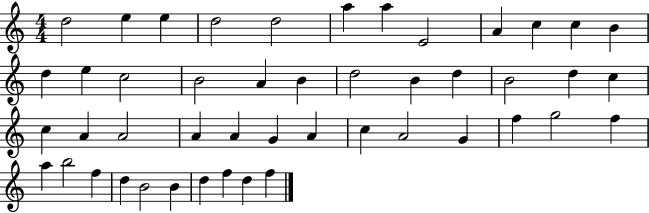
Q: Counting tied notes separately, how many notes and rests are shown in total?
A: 47